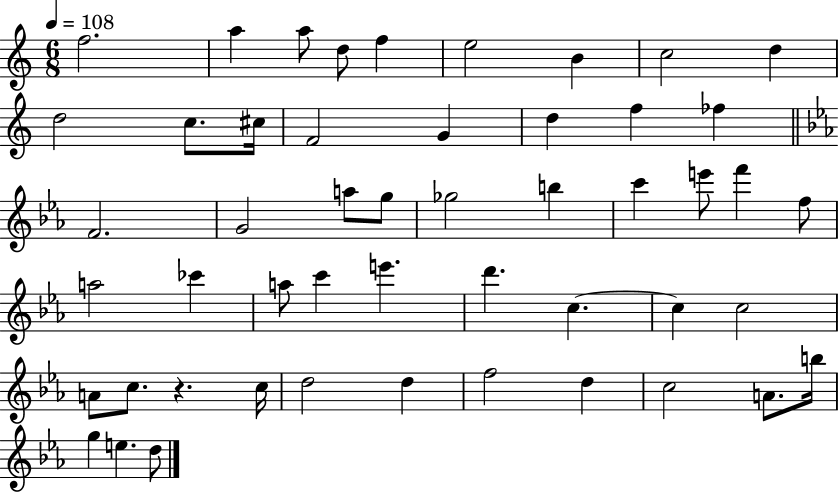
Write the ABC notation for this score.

X:1
T:
M:6/8
L:1/8
Q:1/4=108
K:C
f6 | a2 a d f2 | e4 B2 | c4 d2 |
d4 c3/2 ^c/2 | F4 G2 | d2 f2 _f2 ||
K:Eb
F6 | G4 =a g | _g4 =b2 | c'2 =e' f'2 f |
=a4 _c'2 | =a c'2 =e'3 | d'3 c3- | c2 c4 |
=A c3/2 z3 c/2 | d4 d2 | f4 d2 | c4 =A3/2 =b/2 |
g2 =e3 d |]